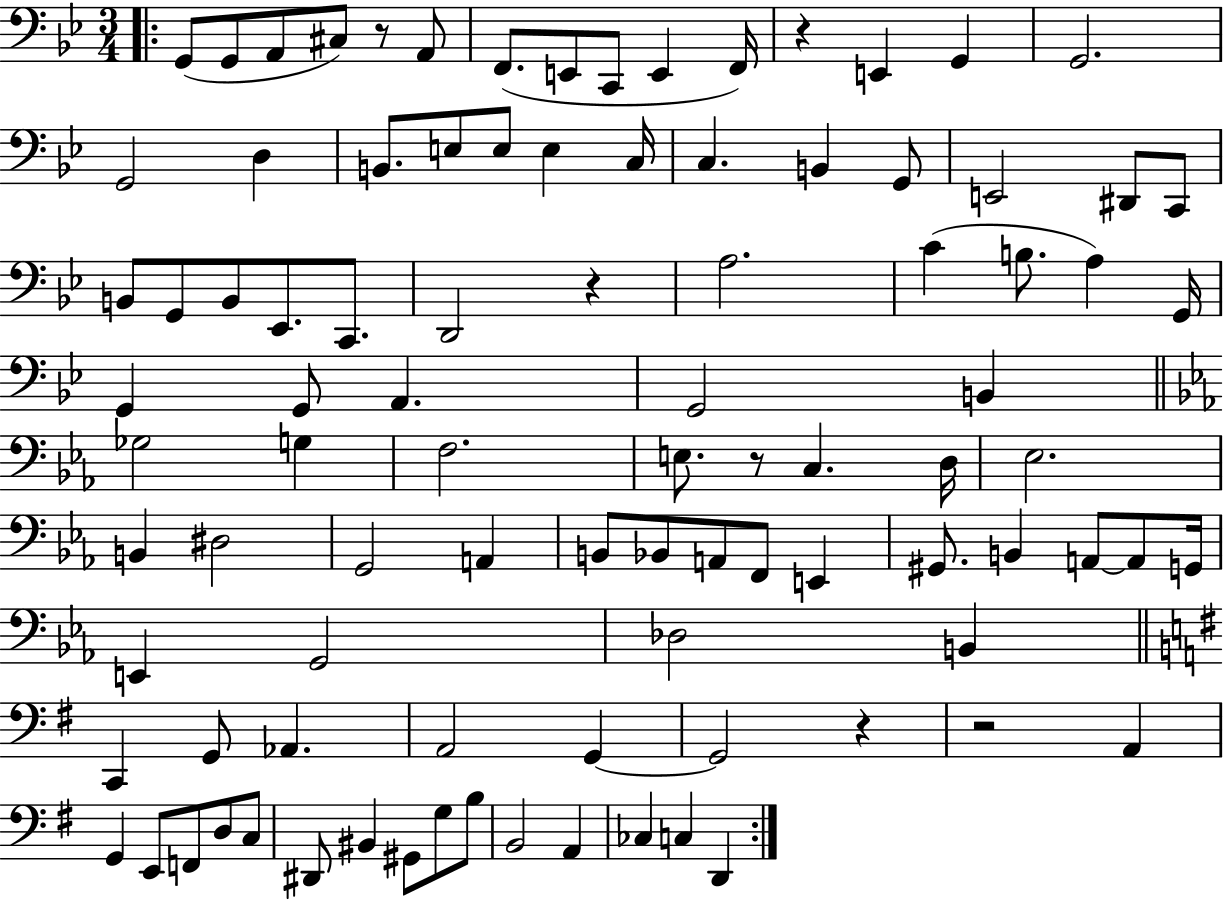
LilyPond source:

{
  \clef bass
  \numericTimeSignature
  \time 3/4
  \key bes \major
  \repeat volta 2 { \bar ".|:" g,8( g,8 a,8 cis8) r8 a,8 | f,8.( e,8 c,8 e,4 f,16) | r4 e,4 g,4 | g,2. | \break g,2 d4 | b,8. e8 e8 e4 c16 | c4. b,4 g,8 | e,2 dis,8 c,8 | \break b,8 g,8 b,8 ees,8. c,8. | d,2 r4 | a2. | c'4( b8. a4) g,16 | \break g,4 g,8 a,4. | g,2 b,4 | \bar "||" \break \key ees \major ges2 g4 | f2. | e8. r8 c4. d16 | ees2. | \break b,4 dis2 | g,2 a,4 | b,8 bes,8 a,8 f,8 e,4 | gis,8. b,4 a,8~ a,8 g,16 | \break e,4 g,2 | des2 b,4 | \bar "||" \break \key g \major c,4 g,8 aes,4. | a,2 g,4~ | g,2 r4 | r2 a,4 | \break g,4 e,8 f,8 d8 c8 | dis,8 bis,4 gis,8 g8 b8 | b,2 a,4 | ces4 c4 d,4 | \break }
}